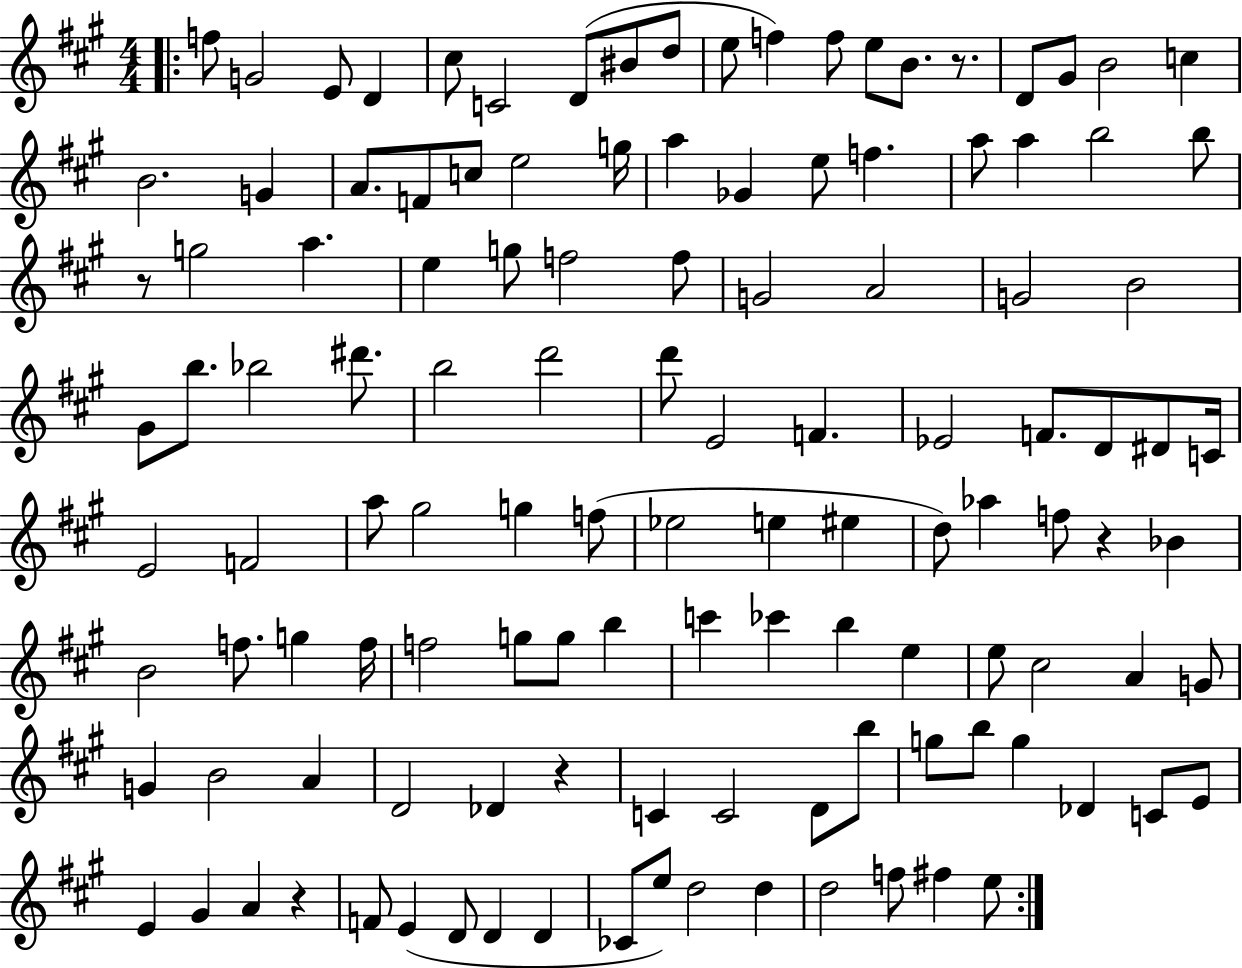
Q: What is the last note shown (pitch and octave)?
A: E5